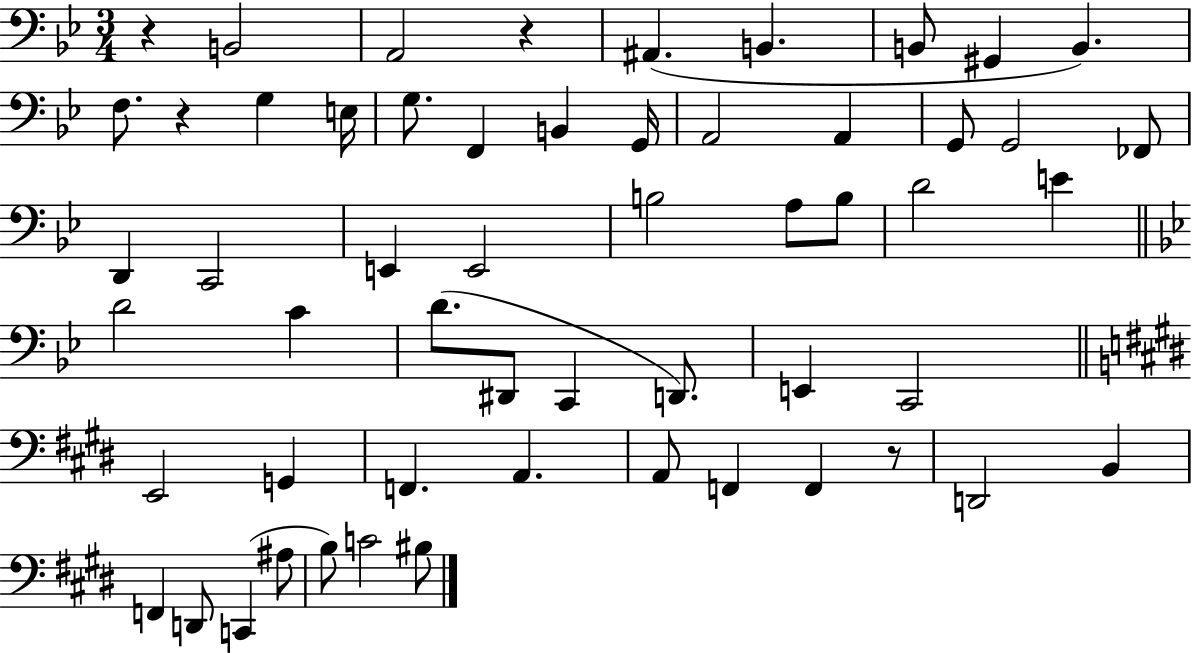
{
  \clef bass
  \numericTimeSignature
  \time 3/4
  \key bes \major
  r4 b,2 | a,2 r4 | ais,4.( b,4. | b,8 gis,4 b,4.) | \break f8. r4 g4 e16 | g8. f,4 b,4 g,16 | a,2 a,4 | g,8 g,2 fes,8 | \break d,4 c,2 | e,4 e,2 | b2 a8 b8 | d'2 e'4 | \break \bar "||" \break \key g \minor d'2 c'4 | d'8.( dis,8 c,4 d,8.) | e,4 c,2 | \bar "||" \break \key e \major e,2 g,4 | f,4. a,4. | a,8 f,4 f,4 r8 | d,2 b,4 | \break f,4 d,8 c,4( ais8 | b8) c'2 bis8 | \bar "|."
}